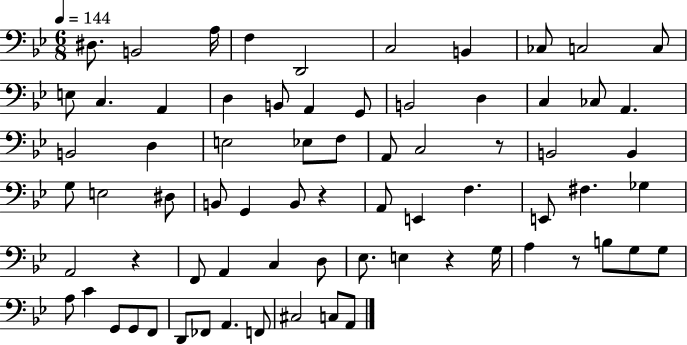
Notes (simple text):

D#3/e. B2/h A3/s F3/q D2/h C3/h B2/q Cb3/e C3/h C3/e E3/e C3/q. A2/q D3/q B2/e A2/q G2/e B2/h D3/q C3/q Cb3/e A2/q. B2/h D3/q E3/h Eb3/e F3/e A2/e C3/h R/e B2/h B2/q G3/e E3/h D#3/e B2/e G2/q B2/e R/q A2/e E2/q F3/q. E2/e F#3/q. Gb3/q A2/h R/q F2/e A2/q C3/q D3/e Eb3/e. E3/q R/q G3/s A3/q R/e B3/e G3/e G3/e A3/e C4/q G2/e G2/e F2/e D2/e Fb2/e A2/q. F2/e C#3/h C3/e A2/e